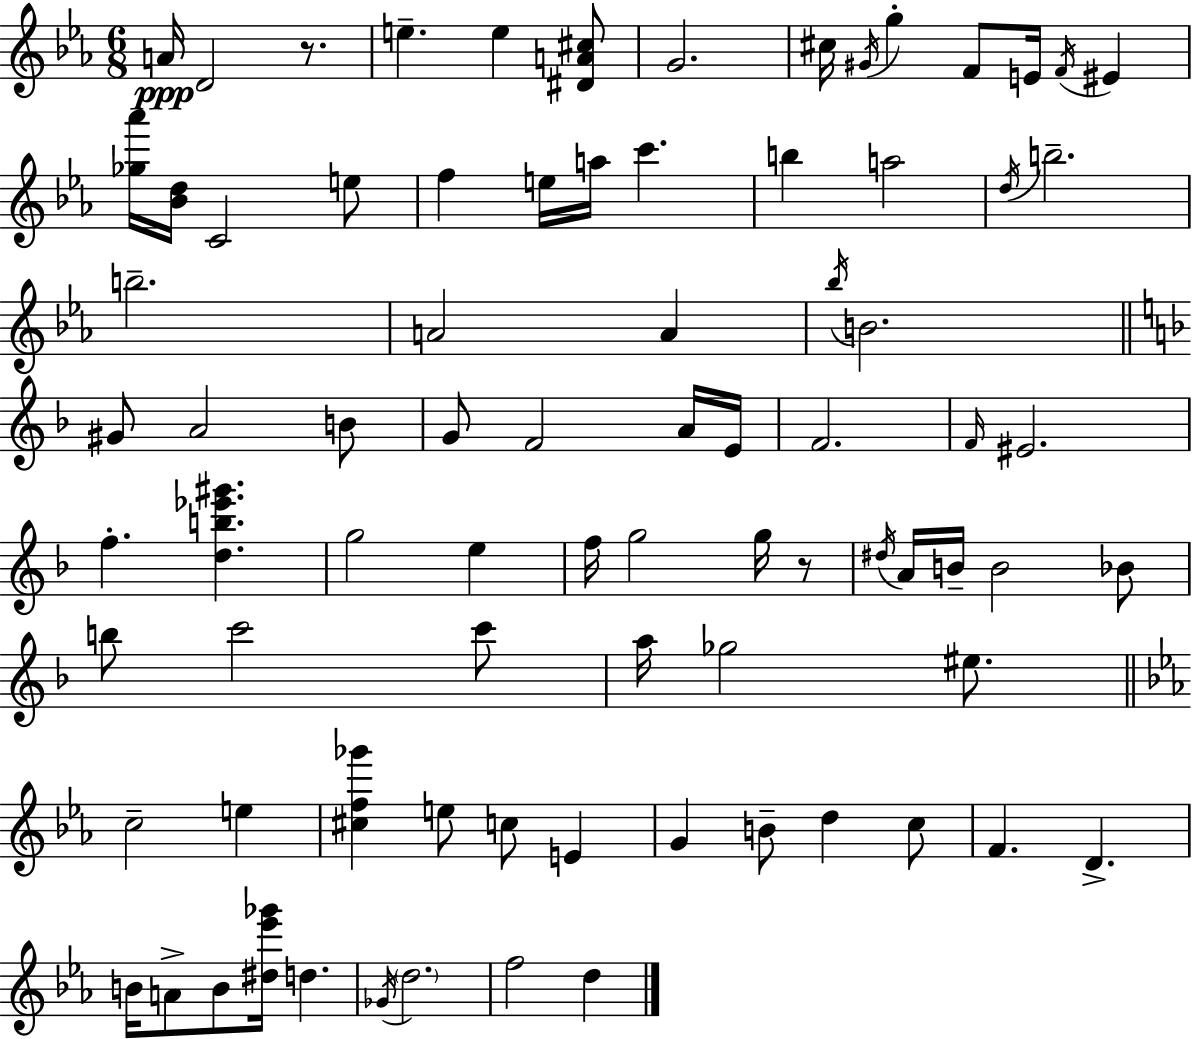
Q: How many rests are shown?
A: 2